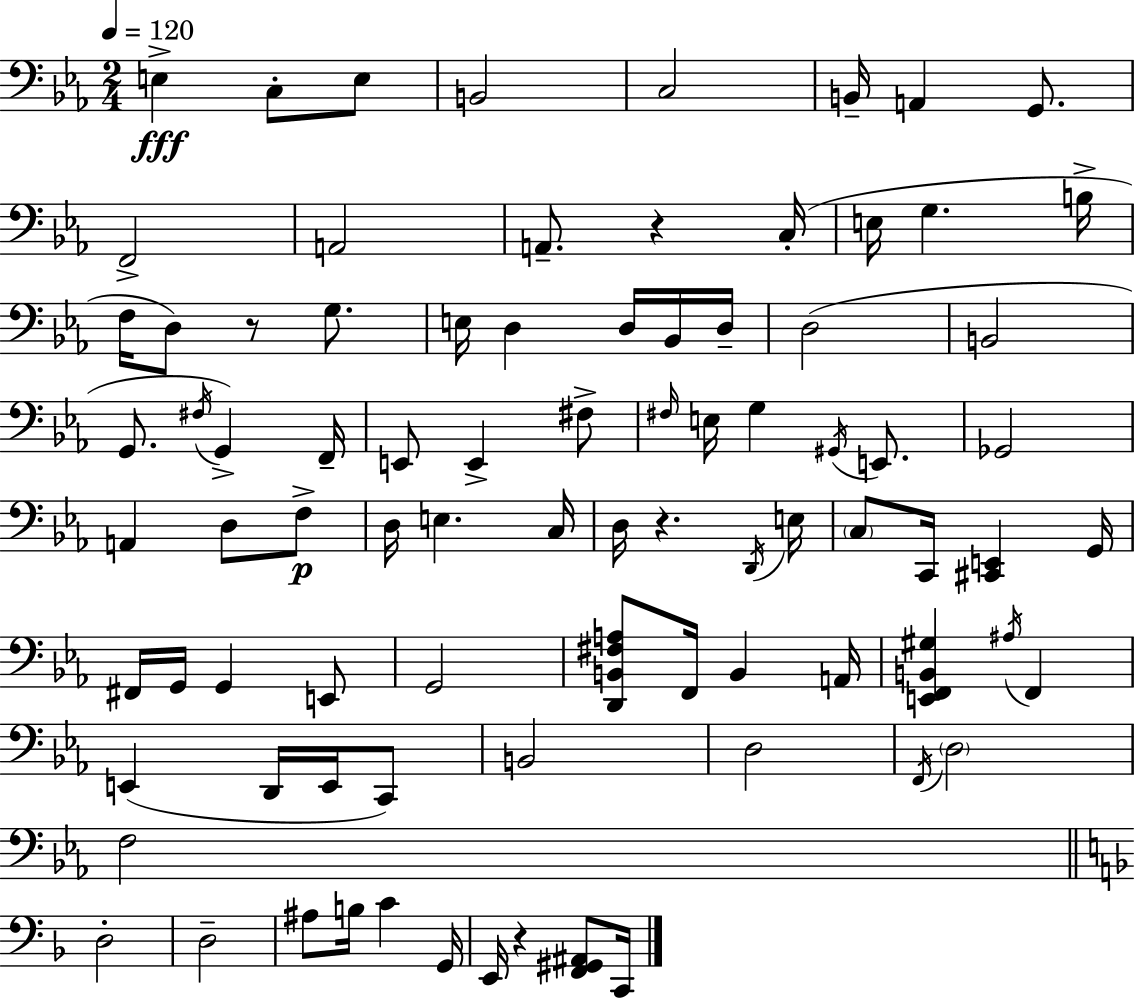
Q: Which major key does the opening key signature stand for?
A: Eb major